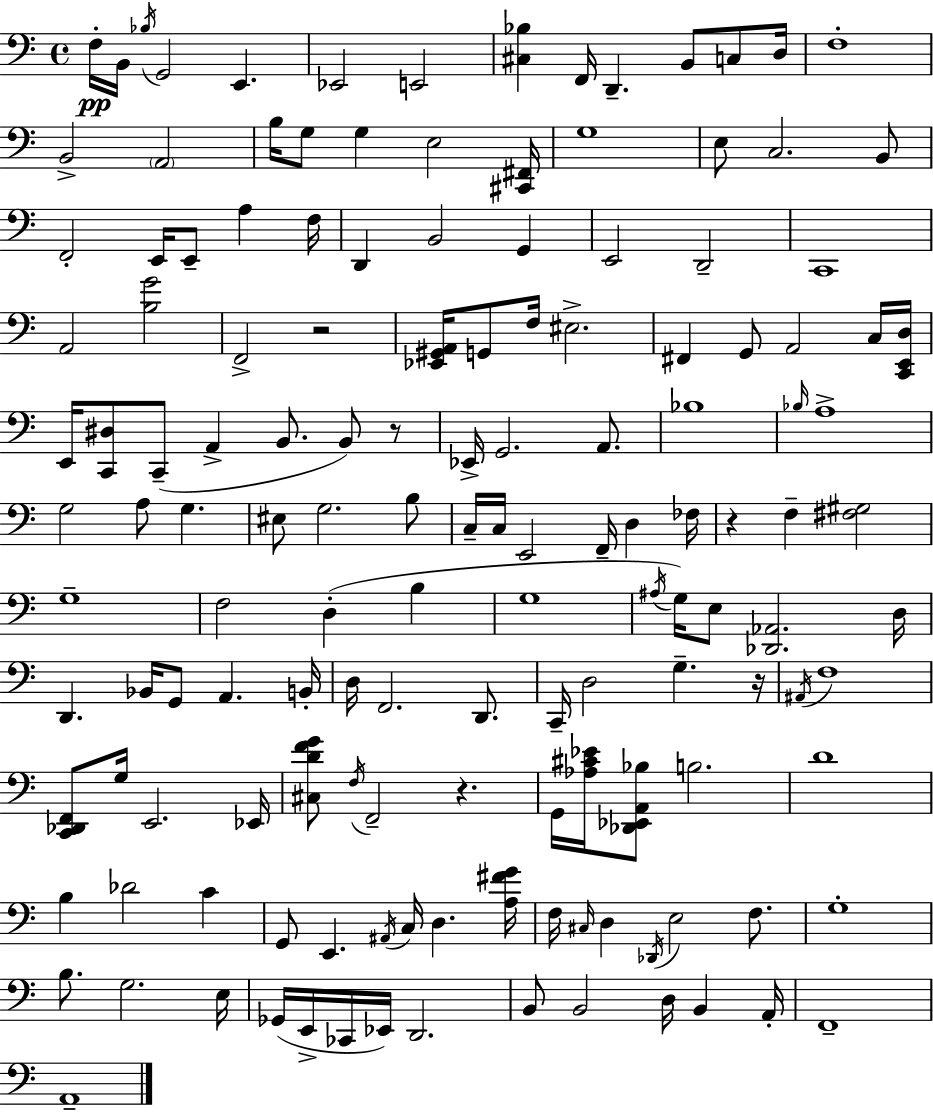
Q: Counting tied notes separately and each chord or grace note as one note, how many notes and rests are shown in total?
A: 145